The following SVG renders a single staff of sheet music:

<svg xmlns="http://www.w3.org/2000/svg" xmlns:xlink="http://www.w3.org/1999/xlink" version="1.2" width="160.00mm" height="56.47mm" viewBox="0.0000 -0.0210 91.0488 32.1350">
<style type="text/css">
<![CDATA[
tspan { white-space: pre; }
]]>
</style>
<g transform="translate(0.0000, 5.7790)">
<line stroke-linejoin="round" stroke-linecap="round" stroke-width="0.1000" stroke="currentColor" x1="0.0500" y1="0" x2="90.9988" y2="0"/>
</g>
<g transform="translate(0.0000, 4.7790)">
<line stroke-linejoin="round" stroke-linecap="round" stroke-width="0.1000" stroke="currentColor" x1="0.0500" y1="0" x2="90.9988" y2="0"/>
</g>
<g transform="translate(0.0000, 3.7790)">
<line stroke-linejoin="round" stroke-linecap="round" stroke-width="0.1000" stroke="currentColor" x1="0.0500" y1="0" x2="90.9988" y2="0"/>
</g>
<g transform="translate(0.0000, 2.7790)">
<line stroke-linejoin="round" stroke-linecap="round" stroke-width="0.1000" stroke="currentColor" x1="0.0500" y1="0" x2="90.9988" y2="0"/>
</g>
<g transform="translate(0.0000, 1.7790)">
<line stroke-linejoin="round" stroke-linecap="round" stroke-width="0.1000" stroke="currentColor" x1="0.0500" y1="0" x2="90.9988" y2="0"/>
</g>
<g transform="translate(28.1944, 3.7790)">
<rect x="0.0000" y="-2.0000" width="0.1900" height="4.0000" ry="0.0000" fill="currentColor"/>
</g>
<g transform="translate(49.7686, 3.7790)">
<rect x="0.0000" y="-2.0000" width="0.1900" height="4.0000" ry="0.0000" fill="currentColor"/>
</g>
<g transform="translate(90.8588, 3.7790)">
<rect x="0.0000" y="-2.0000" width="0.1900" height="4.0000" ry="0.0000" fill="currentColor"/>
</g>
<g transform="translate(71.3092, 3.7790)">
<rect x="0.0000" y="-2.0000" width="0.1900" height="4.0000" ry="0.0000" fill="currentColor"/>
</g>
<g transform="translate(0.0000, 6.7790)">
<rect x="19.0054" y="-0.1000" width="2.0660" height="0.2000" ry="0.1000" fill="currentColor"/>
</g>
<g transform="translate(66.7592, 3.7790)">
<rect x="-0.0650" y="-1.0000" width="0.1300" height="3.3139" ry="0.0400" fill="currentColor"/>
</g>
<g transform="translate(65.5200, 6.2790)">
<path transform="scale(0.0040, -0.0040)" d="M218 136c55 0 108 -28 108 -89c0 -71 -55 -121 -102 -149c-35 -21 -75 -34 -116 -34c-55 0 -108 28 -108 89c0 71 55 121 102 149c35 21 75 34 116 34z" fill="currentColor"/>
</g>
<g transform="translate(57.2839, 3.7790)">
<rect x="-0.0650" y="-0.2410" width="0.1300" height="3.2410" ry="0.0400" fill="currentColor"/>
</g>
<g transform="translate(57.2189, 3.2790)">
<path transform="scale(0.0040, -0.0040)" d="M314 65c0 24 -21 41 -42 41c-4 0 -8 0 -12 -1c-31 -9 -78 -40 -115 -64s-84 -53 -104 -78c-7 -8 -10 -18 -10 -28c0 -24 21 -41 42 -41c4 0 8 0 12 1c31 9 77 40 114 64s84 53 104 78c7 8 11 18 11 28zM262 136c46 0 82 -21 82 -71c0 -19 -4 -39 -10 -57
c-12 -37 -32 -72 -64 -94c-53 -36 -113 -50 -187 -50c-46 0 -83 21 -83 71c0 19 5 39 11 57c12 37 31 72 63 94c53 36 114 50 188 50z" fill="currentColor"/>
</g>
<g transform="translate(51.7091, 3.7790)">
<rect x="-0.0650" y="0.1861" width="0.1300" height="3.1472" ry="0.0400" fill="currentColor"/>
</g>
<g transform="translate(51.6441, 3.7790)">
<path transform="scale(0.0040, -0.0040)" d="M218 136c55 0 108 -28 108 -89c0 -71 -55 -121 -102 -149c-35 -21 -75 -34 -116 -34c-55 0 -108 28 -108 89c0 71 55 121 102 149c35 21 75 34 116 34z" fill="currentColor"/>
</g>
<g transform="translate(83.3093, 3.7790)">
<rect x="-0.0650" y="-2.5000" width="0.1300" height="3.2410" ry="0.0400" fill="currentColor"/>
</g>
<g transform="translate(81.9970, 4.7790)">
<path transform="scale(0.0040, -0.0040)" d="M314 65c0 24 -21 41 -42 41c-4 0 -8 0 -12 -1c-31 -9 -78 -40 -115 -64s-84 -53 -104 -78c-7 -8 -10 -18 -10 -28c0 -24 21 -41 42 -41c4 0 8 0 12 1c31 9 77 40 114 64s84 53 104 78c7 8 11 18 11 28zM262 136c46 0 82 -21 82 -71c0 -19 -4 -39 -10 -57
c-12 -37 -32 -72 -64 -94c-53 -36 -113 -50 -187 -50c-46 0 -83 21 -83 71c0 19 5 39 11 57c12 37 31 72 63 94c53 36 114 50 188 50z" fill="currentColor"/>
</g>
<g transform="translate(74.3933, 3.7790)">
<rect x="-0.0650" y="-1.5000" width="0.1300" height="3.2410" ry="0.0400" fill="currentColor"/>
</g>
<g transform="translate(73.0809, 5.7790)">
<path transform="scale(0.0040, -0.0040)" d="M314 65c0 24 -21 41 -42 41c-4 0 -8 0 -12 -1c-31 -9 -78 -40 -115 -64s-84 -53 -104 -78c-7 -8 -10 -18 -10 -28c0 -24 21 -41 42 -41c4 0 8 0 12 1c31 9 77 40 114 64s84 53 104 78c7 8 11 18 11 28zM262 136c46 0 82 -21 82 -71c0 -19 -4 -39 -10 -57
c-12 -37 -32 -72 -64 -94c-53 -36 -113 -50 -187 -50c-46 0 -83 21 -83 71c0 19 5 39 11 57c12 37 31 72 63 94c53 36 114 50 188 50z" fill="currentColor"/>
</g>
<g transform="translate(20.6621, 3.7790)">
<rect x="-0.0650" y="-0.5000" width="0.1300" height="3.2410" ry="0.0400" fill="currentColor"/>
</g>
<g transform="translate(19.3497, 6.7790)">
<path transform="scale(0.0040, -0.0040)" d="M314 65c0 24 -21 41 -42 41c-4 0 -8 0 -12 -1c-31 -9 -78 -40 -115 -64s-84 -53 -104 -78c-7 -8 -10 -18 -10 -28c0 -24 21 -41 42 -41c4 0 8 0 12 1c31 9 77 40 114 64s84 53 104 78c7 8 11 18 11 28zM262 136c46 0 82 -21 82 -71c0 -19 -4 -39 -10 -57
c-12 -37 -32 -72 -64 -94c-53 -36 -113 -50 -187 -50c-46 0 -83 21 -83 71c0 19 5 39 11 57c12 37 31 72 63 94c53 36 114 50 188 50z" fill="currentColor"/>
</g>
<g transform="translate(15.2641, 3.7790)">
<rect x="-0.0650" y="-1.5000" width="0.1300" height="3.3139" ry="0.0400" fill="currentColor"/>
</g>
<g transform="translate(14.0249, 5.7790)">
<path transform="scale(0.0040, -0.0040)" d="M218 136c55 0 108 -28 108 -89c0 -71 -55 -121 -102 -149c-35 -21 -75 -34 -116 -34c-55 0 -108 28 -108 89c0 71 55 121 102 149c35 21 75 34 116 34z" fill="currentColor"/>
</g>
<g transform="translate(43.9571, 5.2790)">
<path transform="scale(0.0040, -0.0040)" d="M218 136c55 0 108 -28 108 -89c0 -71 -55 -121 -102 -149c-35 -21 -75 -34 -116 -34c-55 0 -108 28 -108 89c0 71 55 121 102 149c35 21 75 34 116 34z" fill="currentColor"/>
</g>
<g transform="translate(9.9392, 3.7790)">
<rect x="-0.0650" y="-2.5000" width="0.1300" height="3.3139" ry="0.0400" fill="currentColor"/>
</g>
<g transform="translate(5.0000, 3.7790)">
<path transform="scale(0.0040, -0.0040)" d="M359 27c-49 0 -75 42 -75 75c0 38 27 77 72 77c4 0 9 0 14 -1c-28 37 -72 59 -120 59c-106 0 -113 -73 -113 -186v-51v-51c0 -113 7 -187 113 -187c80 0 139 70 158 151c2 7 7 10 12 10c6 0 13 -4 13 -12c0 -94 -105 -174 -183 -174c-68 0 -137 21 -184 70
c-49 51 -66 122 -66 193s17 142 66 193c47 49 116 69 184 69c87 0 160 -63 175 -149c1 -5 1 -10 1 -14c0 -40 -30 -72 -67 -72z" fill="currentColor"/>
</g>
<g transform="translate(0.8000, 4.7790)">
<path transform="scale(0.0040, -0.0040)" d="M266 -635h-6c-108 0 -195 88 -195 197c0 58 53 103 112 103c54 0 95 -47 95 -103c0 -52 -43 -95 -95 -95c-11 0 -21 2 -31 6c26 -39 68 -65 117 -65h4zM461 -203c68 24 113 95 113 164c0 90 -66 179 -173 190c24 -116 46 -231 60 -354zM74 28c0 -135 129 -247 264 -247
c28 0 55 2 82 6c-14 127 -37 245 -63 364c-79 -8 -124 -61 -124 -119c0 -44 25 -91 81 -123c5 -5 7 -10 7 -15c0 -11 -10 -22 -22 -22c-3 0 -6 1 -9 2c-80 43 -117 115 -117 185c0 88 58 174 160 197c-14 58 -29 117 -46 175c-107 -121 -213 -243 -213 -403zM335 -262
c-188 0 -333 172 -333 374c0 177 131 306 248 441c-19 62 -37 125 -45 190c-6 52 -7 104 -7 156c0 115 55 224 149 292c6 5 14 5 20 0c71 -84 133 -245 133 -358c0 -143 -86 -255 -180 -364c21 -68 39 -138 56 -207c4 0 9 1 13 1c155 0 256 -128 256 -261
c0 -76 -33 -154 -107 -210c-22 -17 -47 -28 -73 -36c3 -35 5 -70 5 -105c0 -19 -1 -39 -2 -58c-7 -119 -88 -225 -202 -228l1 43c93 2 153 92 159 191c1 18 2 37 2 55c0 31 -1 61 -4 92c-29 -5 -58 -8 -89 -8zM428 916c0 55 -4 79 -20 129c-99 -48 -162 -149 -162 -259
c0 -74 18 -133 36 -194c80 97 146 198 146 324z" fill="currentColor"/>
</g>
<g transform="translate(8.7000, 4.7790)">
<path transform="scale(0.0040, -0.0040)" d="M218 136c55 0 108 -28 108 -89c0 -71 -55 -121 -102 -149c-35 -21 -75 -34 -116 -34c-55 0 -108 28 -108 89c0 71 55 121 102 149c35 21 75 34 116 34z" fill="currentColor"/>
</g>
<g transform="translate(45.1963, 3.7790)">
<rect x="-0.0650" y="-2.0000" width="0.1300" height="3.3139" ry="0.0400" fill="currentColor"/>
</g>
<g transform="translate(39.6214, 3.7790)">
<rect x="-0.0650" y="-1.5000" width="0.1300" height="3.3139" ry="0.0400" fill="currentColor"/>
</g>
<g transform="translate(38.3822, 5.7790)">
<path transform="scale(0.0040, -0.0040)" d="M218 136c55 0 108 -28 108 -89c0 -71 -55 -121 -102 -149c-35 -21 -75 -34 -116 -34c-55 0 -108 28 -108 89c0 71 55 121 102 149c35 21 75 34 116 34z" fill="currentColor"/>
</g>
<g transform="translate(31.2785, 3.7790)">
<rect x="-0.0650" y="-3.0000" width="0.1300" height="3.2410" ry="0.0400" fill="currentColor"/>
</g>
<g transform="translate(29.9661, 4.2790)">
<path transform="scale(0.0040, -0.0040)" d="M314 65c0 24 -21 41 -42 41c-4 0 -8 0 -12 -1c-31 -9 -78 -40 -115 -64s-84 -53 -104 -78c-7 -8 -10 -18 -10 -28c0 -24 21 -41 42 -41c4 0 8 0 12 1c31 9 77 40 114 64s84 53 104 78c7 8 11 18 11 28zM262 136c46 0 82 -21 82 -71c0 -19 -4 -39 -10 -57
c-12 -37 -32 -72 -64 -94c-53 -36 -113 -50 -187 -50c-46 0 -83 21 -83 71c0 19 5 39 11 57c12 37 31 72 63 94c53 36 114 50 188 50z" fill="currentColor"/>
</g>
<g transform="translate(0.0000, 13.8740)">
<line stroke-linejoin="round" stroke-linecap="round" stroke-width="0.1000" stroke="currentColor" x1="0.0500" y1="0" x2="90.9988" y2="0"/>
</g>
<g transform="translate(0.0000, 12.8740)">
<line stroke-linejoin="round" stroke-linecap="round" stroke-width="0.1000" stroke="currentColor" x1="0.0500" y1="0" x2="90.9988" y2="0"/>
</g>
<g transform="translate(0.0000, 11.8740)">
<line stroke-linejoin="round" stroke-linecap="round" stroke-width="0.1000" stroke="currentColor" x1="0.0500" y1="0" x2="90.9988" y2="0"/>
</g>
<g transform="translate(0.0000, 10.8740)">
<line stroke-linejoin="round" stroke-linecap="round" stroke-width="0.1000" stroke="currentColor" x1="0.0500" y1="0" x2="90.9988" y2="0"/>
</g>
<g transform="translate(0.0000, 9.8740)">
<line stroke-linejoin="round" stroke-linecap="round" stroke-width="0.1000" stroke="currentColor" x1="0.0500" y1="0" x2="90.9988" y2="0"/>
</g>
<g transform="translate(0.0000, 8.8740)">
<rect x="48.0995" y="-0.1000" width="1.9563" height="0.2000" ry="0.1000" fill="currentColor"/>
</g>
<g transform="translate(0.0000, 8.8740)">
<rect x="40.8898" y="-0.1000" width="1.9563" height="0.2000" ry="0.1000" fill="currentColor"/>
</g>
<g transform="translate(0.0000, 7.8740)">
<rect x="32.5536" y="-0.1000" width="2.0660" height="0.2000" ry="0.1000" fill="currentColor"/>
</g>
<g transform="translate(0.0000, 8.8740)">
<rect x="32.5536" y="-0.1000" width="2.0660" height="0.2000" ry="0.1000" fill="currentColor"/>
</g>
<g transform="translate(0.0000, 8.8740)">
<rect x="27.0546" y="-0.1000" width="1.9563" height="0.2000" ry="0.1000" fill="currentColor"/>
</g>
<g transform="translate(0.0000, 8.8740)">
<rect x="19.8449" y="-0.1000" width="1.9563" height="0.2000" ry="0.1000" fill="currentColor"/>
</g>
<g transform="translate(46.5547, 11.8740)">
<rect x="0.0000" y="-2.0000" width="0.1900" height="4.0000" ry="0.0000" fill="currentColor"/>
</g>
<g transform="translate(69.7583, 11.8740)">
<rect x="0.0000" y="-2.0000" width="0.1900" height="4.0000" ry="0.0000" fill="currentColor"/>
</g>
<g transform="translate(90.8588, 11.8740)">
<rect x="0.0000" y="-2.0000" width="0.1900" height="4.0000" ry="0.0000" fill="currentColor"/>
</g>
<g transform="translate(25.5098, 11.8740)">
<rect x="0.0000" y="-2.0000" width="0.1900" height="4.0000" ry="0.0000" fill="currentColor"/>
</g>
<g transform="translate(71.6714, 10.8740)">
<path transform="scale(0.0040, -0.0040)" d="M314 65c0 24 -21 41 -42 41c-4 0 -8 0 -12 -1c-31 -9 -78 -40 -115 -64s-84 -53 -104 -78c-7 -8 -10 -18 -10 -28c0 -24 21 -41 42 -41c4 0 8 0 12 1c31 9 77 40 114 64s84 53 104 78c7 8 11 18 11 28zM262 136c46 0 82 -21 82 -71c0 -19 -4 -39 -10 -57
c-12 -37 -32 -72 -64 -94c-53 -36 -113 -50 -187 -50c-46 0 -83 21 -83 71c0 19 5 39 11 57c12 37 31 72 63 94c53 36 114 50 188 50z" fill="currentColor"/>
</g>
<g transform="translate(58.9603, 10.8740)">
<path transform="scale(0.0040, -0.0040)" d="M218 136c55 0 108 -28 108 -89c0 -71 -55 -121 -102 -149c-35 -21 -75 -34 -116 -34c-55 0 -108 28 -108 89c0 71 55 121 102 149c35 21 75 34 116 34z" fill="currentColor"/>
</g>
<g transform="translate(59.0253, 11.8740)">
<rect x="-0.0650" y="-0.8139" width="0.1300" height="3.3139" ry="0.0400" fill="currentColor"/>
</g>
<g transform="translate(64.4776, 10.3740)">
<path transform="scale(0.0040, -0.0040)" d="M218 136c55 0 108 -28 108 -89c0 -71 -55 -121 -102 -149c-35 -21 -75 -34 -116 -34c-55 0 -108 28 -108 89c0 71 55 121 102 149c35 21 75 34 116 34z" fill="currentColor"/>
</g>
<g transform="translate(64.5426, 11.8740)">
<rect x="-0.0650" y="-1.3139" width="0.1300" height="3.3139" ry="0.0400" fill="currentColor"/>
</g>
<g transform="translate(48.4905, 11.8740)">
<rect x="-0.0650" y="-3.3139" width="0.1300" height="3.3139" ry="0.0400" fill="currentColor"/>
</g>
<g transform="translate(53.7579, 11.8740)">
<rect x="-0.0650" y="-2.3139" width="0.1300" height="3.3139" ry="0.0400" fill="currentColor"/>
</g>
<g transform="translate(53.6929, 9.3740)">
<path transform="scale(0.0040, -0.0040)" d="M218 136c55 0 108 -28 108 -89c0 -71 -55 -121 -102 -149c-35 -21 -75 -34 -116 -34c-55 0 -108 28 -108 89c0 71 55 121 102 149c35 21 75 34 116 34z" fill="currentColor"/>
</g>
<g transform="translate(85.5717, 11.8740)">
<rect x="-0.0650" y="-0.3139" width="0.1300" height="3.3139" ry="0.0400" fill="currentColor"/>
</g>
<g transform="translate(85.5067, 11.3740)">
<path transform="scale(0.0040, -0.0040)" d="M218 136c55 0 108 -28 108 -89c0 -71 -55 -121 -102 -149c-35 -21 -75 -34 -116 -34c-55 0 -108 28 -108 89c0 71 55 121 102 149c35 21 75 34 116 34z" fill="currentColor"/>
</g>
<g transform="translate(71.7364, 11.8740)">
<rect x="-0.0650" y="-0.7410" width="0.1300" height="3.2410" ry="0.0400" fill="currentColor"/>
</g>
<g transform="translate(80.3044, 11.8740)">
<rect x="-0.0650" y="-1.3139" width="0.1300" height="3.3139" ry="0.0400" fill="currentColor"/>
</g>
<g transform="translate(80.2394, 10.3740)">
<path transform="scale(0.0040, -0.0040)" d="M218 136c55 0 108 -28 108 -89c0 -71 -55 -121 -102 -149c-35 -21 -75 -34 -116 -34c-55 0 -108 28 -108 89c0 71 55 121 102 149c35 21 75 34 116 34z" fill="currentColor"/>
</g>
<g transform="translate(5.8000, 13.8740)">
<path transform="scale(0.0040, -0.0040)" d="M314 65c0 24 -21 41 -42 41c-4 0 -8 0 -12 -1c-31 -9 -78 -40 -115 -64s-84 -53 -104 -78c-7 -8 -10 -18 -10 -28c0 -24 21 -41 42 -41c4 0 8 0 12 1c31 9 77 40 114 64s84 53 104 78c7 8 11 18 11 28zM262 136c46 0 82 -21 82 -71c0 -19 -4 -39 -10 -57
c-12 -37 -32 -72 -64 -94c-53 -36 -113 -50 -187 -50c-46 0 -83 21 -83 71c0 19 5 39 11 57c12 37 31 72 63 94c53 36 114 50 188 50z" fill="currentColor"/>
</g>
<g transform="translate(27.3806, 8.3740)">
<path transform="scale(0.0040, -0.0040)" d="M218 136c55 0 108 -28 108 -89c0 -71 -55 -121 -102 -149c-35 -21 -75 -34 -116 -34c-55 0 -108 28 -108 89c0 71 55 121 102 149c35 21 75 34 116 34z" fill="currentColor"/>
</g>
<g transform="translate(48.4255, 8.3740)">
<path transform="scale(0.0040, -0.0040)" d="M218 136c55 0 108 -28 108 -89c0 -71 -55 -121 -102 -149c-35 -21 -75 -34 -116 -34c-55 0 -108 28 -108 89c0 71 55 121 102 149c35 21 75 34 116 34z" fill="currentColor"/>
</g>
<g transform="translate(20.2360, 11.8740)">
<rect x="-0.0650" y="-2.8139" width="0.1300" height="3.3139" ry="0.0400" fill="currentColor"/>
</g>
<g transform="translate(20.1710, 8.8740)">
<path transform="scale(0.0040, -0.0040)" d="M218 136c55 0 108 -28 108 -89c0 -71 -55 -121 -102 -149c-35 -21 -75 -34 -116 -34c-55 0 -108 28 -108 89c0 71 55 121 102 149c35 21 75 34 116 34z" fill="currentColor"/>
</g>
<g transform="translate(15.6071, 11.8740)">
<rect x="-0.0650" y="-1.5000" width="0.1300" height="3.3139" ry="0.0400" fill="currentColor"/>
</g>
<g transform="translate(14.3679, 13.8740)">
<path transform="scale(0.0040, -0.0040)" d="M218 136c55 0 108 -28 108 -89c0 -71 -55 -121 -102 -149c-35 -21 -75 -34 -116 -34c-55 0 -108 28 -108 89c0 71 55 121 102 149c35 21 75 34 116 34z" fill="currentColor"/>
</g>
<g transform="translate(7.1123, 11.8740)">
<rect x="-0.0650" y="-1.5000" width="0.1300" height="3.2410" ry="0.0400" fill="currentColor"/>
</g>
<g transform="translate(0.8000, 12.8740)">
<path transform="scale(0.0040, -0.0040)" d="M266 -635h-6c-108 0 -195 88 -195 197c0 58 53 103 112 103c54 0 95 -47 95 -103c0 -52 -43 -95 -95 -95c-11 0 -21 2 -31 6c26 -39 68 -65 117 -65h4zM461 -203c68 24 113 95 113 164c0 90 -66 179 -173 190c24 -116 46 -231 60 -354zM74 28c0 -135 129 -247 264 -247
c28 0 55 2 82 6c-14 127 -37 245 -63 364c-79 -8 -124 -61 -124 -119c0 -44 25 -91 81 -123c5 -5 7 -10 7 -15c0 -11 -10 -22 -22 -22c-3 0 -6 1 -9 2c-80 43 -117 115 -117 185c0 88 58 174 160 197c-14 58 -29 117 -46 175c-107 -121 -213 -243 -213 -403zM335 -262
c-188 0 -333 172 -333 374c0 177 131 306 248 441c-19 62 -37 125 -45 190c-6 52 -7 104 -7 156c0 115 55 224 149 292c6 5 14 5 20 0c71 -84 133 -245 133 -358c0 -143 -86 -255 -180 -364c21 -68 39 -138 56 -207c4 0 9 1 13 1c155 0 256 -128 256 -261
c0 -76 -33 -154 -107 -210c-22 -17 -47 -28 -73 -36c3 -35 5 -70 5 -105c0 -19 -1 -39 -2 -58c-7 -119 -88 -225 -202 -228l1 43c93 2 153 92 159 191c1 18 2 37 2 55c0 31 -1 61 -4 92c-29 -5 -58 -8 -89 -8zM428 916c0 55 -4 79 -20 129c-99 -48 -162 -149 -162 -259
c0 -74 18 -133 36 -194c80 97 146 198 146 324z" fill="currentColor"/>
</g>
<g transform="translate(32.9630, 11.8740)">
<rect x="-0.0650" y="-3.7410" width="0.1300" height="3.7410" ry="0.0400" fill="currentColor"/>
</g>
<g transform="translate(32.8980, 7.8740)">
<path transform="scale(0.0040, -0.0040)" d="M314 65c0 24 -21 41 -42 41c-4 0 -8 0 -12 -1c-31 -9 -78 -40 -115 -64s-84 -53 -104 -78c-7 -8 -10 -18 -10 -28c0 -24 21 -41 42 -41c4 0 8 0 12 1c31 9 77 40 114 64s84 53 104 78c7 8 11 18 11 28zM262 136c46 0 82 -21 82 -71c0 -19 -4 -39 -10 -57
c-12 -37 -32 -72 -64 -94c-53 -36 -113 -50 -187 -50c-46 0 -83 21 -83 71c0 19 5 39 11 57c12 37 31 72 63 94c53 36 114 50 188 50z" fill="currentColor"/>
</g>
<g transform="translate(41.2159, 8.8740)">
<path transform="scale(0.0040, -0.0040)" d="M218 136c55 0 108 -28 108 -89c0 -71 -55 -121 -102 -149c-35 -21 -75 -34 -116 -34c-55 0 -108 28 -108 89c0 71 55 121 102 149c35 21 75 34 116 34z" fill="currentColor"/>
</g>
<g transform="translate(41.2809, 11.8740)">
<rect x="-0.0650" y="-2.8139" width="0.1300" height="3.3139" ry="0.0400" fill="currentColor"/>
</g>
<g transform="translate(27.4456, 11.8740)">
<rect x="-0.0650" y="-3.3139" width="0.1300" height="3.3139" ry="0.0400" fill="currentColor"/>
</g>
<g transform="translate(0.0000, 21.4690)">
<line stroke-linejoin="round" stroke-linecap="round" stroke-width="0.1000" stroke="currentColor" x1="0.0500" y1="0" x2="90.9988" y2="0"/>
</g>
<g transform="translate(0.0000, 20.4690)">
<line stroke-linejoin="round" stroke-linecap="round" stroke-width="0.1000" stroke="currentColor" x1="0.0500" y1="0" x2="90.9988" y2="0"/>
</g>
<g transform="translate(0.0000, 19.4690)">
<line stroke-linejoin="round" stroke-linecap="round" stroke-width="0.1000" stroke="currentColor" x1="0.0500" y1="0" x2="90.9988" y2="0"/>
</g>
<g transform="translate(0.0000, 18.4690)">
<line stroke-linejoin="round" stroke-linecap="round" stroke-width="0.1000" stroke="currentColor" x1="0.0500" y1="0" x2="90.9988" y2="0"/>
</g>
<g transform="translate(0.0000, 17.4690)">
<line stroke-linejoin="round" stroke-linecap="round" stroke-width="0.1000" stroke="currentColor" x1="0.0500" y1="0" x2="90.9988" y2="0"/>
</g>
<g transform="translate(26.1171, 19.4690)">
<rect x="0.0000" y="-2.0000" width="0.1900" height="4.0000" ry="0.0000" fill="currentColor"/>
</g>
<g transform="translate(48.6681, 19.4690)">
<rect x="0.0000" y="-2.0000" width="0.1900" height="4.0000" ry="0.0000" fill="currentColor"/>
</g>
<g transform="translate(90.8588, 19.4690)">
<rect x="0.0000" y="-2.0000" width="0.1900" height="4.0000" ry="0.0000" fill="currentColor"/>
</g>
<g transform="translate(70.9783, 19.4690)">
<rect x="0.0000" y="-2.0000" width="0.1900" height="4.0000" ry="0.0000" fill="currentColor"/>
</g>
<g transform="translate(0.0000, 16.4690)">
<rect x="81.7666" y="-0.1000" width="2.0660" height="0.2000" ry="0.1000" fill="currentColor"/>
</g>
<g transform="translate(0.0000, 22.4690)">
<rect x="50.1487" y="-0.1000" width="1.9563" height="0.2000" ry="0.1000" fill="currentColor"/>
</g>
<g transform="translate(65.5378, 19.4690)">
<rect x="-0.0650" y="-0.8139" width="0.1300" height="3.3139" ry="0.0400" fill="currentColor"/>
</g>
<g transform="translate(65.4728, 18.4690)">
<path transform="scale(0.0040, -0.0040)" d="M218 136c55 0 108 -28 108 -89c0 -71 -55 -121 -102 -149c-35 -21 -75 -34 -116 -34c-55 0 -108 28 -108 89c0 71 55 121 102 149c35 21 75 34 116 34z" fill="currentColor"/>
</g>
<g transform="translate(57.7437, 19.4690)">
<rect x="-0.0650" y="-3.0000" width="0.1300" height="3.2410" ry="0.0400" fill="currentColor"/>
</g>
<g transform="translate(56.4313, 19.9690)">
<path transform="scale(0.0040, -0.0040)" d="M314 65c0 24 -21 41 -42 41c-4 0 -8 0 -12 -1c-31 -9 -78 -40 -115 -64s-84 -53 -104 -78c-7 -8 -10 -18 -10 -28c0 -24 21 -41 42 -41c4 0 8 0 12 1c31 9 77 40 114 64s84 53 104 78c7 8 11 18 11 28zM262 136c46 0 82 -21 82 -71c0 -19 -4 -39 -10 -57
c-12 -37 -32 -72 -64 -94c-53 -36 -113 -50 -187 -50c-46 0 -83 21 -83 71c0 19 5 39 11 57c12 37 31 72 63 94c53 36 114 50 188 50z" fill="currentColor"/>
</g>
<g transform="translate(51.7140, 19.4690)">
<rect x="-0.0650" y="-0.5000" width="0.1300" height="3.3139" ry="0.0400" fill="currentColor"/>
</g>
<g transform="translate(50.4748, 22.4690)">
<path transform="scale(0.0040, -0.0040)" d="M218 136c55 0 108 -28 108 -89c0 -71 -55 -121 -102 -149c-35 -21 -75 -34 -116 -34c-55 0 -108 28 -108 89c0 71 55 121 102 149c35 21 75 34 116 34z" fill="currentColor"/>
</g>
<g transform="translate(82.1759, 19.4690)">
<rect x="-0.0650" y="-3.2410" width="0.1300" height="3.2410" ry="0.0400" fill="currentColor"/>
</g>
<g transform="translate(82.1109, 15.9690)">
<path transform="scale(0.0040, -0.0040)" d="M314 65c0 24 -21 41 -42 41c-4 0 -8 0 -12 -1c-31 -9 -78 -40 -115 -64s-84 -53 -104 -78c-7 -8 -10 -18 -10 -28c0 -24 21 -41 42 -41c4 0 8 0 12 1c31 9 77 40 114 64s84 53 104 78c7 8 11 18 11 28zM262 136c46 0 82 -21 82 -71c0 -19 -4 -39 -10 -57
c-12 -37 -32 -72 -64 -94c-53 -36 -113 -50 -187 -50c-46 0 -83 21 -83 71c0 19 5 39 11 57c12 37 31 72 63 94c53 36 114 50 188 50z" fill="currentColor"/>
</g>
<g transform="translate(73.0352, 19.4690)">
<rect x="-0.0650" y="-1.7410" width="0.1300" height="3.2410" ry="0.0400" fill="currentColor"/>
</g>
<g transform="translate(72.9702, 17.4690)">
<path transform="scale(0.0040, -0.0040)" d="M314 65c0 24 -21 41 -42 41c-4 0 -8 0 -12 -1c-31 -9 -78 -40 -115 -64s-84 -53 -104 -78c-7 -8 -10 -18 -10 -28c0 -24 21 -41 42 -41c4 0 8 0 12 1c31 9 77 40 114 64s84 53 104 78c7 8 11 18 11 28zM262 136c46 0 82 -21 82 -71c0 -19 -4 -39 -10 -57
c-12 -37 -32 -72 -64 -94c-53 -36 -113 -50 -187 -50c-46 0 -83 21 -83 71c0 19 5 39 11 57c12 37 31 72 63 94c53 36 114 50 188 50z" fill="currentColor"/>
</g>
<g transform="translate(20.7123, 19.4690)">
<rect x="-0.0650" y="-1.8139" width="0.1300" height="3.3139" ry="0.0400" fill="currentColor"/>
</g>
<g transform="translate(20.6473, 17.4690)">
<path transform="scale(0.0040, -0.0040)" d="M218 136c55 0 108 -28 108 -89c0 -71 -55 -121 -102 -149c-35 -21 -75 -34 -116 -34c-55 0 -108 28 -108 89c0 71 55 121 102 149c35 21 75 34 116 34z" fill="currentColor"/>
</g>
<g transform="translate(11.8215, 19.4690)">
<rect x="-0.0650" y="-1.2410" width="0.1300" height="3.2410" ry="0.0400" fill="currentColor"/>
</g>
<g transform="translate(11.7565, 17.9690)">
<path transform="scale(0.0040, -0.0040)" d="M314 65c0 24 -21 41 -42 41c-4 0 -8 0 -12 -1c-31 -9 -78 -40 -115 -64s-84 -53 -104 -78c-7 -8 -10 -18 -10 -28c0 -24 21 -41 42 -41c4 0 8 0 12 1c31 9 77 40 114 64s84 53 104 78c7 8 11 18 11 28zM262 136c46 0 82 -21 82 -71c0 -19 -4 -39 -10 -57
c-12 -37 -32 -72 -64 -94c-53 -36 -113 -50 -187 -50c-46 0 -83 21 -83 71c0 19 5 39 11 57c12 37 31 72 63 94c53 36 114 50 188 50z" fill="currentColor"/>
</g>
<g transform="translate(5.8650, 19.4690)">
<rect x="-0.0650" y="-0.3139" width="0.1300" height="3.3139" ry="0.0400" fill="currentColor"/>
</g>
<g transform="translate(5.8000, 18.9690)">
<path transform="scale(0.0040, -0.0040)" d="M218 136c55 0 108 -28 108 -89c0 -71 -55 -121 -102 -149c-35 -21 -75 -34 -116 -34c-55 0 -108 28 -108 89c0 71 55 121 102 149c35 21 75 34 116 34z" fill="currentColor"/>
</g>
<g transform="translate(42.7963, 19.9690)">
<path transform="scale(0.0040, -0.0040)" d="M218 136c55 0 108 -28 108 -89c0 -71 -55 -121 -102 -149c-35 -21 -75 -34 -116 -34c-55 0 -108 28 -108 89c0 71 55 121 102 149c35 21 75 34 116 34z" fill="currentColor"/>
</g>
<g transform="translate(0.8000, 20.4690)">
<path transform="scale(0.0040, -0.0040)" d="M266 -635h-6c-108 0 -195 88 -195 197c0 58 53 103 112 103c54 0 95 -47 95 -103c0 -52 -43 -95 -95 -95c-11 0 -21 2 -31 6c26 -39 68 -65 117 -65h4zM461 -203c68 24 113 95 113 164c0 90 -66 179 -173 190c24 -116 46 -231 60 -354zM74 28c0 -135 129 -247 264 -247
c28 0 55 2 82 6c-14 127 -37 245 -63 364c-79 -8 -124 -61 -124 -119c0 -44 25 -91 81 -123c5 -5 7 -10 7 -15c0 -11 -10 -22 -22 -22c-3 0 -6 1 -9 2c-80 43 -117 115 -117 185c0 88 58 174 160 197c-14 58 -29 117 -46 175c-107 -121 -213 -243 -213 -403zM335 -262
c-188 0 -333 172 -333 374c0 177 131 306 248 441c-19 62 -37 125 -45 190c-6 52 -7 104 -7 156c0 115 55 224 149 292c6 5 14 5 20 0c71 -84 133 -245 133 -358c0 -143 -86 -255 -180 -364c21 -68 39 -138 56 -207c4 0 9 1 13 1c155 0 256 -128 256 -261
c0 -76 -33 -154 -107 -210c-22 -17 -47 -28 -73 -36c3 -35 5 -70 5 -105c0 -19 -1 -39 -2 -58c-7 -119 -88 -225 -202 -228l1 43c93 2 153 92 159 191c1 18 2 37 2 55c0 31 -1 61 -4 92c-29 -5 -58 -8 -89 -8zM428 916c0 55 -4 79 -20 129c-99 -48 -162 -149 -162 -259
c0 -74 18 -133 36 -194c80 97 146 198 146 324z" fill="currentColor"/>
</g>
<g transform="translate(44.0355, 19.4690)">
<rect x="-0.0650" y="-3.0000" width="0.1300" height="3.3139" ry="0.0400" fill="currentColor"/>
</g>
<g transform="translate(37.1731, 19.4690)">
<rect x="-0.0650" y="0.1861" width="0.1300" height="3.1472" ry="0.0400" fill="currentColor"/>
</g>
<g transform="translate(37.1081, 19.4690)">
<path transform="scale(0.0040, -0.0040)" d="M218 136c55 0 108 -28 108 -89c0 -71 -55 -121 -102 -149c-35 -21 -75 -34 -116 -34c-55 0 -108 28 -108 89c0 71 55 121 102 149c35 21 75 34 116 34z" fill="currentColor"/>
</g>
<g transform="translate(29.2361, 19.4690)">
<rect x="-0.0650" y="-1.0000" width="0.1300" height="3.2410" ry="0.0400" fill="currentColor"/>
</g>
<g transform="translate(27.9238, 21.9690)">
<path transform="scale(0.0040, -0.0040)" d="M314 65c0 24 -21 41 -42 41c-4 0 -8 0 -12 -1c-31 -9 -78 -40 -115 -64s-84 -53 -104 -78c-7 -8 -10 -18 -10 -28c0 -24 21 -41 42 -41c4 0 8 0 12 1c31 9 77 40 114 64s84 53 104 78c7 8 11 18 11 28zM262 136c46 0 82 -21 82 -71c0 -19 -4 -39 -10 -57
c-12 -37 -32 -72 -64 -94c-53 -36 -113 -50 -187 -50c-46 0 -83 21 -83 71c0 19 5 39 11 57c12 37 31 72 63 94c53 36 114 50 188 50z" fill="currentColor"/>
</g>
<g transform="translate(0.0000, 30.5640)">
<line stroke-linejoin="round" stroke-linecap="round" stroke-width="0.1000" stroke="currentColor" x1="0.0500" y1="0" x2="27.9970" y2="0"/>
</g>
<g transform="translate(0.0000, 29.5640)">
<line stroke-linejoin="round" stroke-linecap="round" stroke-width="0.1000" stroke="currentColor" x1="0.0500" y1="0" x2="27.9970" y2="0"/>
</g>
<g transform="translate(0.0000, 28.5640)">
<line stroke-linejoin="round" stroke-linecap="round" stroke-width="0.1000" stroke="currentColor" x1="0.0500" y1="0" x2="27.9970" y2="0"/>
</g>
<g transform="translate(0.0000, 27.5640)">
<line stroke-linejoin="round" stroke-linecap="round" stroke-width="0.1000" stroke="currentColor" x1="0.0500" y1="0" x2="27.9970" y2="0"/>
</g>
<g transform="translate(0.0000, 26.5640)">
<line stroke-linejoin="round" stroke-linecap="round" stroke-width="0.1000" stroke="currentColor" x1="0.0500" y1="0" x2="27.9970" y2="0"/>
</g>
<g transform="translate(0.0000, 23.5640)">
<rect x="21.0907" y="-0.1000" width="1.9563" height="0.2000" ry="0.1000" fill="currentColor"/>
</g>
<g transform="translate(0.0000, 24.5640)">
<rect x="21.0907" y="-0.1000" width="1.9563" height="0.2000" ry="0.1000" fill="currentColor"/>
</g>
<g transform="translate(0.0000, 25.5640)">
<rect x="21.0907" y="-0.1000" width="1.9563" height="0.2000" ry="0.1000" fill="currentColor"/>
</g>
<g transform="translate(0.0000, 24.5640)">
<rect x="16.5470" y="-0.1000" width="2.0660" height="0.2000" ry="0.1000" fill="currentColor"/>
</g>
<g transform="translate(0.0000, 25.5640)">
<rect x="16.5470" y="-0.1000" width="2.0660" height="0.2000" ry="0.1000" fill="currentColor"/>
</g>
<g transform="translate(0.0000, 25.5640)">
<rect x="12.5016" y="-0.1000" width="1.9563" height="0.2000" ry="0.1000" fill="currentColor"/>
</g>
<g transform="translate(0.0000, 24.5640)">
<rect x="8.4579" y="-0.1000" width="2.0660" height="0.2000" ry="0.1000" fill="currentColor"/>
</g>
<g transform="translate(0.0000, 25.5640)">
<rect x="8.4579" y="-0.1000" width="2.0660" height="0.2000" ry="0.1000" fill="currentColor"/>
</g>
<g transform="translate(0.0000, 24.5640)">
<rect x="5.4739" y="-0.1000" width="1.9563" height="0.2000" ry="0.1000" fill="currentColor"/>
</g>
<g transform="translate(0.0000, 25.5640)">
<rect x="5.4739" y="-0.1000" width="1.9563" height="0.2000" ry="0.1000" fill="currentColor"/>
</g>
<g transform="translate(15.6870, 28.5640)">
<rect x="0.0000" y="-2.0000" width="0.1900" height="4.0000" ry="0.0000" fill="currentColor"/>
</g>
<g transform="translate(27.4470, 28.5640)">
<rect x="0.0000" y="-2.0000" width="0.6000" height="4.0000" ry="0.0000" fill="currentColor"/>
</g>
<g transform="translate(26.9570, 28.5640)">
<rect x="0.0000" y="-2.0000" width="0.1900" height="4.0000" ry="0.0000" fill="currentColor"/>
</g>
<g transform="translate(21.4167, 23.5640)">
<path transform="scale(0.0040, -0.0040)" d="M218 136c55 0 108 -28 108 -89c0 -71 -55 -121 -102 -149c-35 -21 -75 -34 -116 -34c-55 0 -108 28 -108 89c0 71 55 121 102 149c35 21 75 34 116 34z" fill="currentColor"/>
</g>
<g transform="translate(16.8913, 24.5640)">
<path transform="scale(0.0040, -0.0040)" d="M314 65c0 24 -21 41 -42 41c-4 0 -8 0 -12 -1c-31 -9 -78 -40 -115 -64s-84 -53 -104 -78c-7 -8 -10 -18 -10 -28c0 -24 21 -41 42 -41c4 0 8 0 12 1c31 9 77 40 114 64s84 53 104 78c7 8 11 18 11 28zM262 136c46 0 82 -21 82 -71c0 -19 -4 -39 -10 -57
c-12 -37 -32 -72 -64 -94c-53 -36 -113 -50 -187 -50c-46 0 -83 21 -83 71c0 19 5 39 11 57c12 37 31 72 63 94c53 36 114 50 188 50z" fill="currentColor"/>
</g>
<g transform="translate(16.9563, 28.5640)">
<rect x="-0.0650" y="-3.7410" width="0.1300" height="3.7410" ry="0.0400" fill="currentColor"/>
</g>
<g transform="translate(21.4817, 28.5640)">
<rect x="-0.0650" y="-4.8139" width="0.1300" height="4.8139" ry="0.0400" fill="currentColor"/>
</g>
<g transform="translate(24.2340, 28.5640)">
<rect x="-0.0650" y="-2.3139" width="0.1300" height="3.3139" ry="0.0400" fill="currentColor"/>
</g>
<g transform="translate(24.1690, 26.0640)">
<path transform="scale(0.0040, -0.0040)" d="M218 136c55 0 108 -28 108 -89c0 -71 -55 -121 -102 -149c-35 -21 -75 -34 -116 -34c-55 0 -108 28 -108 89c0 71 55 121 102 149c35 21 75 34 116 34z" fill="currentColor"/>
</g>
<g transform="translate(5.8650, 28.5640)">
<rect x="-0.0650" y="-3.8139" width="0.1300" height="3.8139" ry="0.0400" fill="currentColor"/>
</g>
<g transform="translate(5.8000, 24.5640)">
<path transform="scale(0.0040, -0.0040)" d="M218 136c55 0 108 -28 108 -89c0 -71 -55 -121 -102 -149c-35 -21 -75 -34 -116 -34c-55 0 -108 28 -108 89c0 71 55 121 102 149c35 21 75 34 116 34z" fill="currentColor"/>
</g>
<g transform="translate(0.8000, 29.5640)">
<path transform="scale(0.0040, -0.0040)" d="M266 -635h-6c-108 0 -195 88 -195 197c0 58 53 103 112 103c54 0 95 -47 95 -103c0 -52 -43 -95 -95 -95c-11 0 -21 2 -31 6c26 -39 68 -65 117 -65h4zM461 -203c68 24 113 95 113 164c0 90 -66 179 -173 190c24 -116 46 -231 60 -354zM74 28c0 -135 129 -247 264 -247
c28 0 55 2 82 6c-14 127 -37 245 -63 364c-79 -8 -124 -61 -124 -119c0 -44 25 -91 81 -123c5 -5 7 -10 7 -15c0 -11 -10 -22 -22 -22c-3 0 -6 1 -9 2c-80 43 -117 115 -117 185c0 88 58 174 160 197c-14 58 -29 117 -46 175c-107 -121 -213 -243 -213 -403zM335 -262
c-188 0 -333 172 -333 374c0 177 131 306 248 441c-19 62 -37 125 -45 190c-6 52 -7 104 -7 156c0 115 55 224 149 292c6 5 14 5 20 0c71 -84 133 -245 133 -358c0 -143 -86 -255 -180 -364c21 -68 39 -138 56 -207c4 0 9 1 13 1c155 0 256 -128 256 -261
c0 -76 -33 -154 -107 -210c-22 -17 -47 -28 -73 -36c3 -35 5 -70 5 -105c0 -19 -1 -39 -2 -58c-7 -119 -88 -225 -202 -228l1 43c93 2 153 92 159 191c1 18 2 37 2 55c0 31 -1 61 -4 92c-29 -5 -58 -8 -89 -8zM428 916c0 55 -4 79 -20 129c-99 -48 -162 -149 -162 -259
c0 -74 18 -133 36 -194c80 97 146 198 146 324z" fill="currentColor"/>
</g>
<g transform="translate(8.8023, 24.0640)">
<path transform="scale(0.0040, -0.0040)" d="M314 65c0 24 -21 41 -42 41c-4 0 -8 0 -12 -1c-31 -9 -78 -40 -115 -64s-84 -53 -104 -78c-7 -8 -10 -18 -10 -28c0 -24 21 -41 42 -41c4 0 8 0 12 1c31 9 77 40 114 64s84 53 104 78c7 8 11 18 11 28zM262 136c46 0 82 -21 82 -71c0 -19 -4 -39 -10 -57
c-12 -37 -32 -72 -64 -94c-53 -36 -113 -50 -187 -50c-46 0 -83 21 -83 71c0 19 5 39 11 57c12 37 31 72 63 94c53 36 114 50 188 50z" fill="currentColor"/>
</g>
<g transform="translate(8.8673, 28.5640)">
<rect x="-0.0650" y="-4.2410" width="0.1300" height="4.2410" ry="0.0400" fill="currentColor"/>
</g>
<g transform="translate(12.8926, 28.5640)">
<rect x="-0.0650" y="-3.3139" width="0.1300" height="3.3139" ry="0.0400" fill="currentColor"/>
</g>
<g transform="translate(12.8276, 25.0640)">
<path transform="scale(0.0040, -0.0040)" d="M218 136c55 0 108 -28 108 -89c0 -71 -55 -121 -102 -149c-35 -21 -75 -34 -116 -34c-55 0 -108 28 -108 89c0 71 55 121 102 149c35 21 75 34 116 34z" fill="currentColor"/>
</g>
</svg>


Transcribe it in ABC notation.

X:1
T:
M:C
L:1/8
K:C
G2 E2 C4 | A4 E2 F2 | B2 c4 D2 | E4 G4 |
E4 E2 a2 | b2 c'4 a2 | b2 g2 d2 e2 | d4 e2 c2 |
c2 e4 f2 | D4 B2 A2 | C2 A4 d2 | f4 b4 |
c'2 d'4 b2 | c'4 e'2 g2 |]